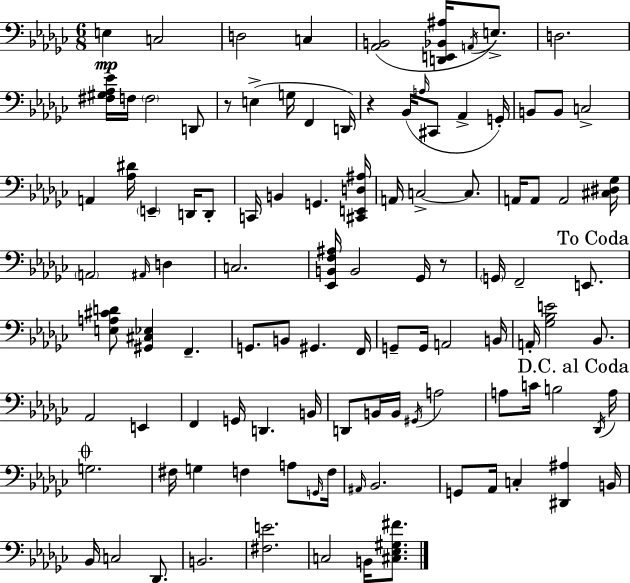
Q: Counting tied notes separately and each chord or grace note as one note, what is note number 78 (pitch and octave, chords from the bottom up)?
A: C4